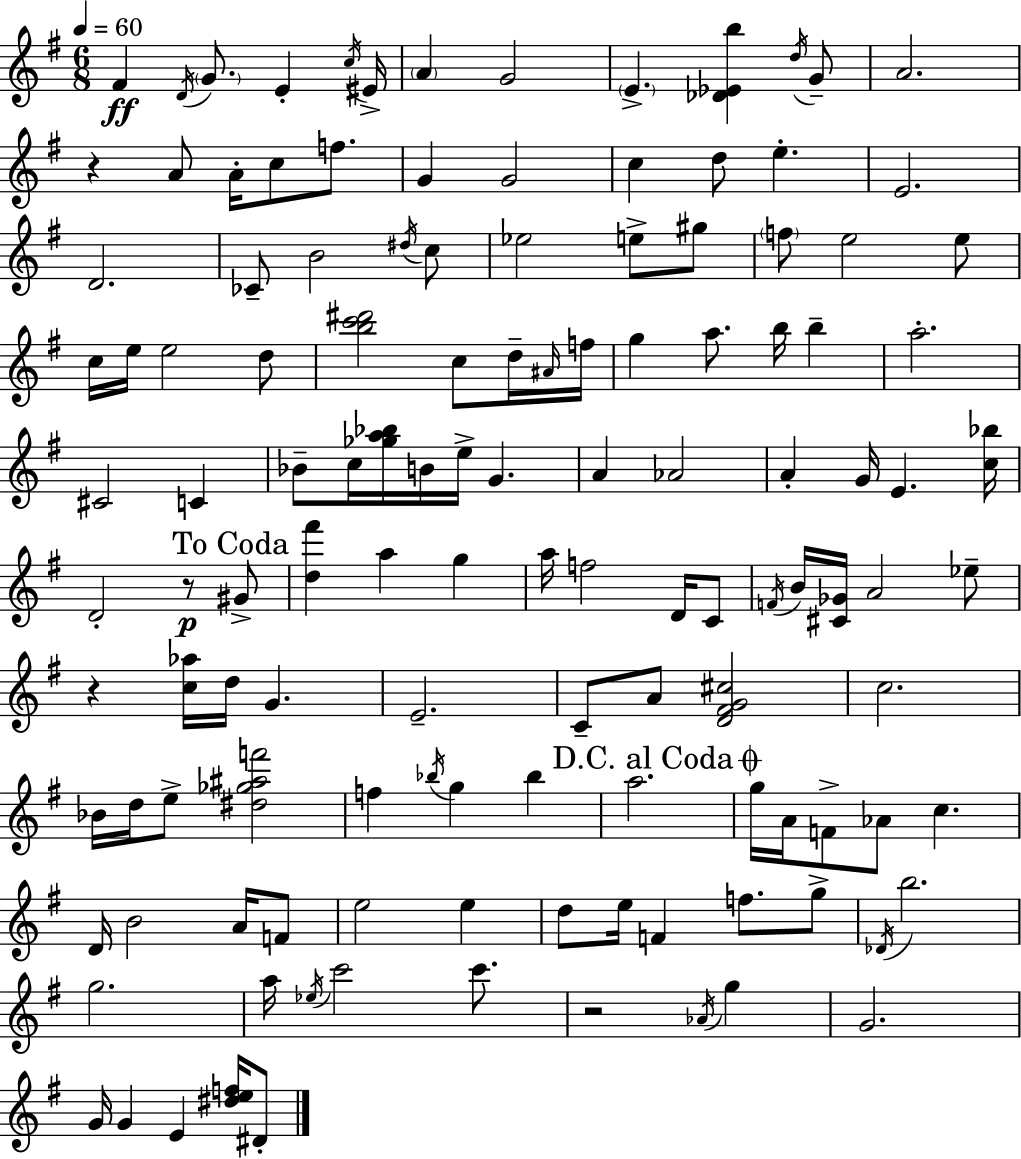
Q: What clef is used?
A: treble